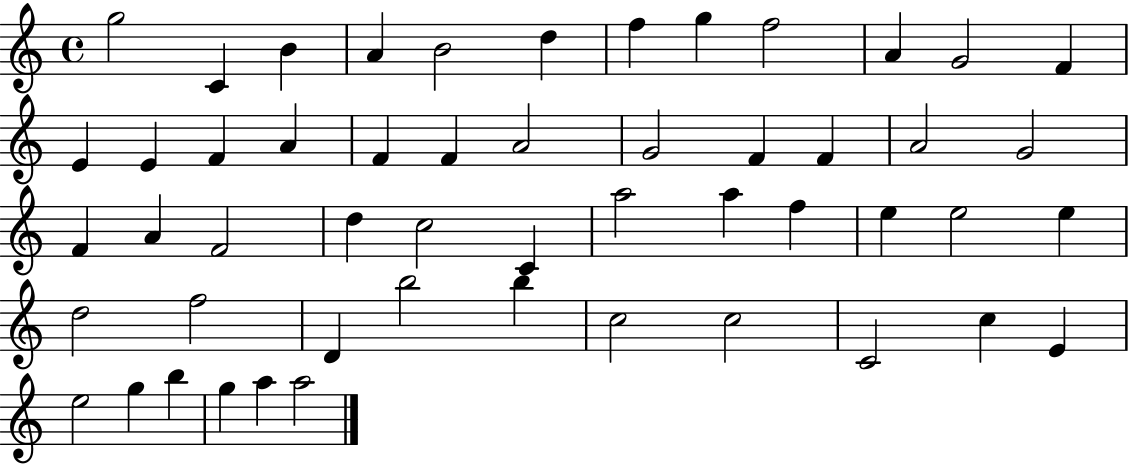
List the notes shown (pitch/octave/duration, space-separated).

G5/h C4/q B4/q A4/q B4/h D5/q F5/q G5/q F5/h A4/q G4/h F4/q E4/q E4/q F4/q A4/q F4/q F4/q A4/h G4/h F4/q F4/q A4/h G4/h F4/q A4/q F4/h D5/q C5/h C4/q A5/h A5/q F5/q E5/q E5/h E5/q D5/h F5/h D4/q B5/h B5/q C5/h C5/h C4/h C5/q E4/q E5/h G5/q B5/q G5/q A5/q A5/h